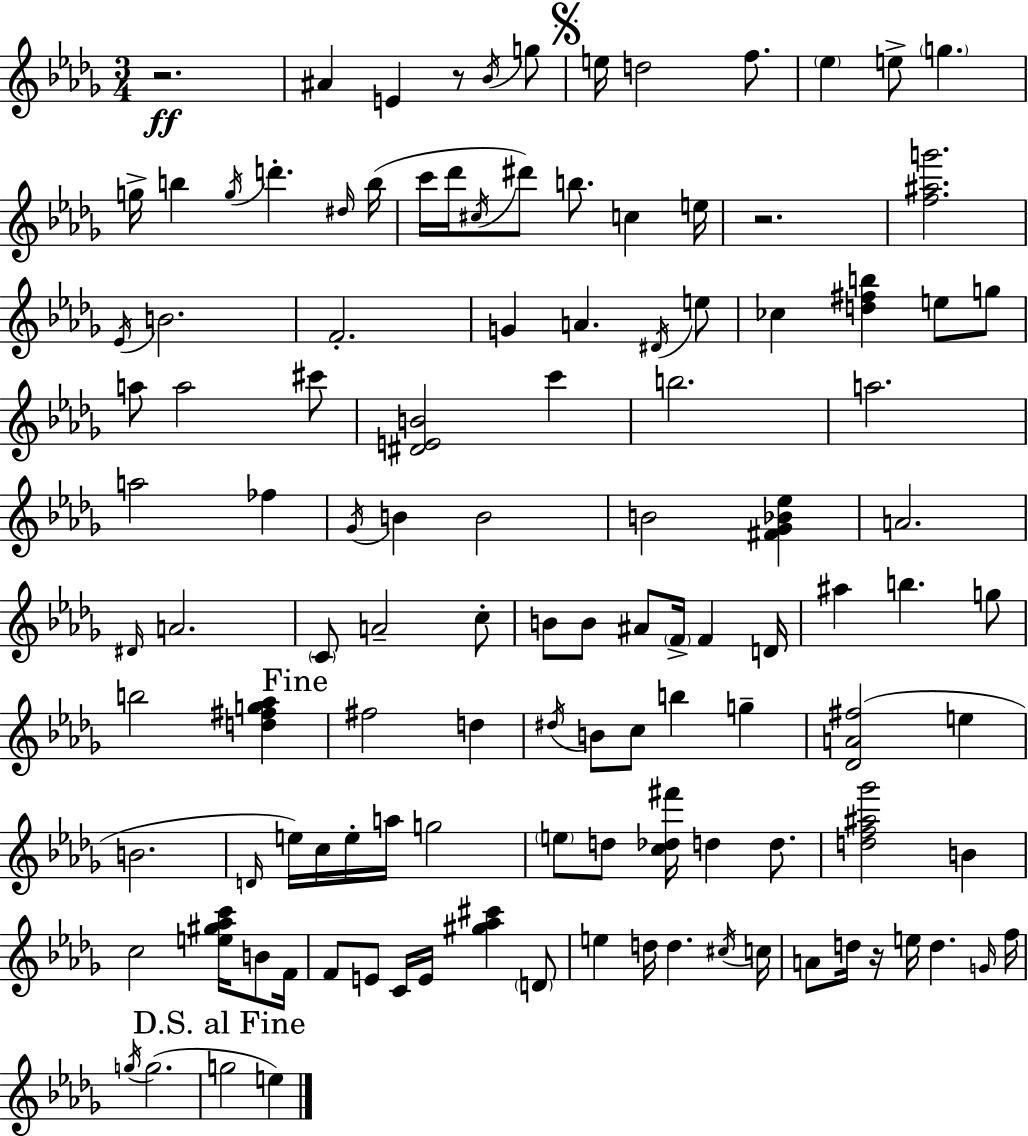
R/h. A#4/q E4/q R/e {Bb4/s} G5/e E5/s D5/h F5/e. Eb5/q E5/e G5/q. G5/s B5/q {G5/s} D6/q. {D#5/s} B5/s C6/s Db6/s {C#5/s} D#6/e B5/e. C5/q E5/s R/h. [F5,A#5,G6]/h. {Eb4/s} B4/h. F4/h. G4/q A4/q. {D#4/s} E5/e Cb5/q [D5,F#5,B5]/q E5/e G5/e A5/e A5/h C#6/e [D#4,E4,B4]/h C6/q B5/h. A5/h. A5/h Fb5/q {Gb4/s} B4/q B4/h B4/h [F#4,Gb4,Bb4,Eb5]/q A4/h. {D#4/s} A4/h. C4/e A4/h C5/e B4/e B4/e A#4/e F4/s F4/q D4/s A#5/q B5/q. G5/e B5/h [D5,F#5,G5,Ab5]/q F#5/h D5/q {D#5/s} B4/e C5/e B5/q G5/q [Db4,A4,F#5]/h E5/q B4/h. {D4/s} E5/s C5/s E5/s A5/s G5/h E5/e D5/e [C5,Db5,F#6]/s D5/q D5/e. [D5,F5,A#5,Gb6]/h B4/q C5/h [E5,G#5,Ab5,C6]/s B4/e F4/s F4/e E4/e C4/s E4/s [G#5,Ab5,C#6]/q D4/e E5/q D5/s D5/q. {C#5/s} C5/s A4/e D5/s R/s E5/s D5/q. {G4/s} F5/s {G5/s} G5/h. G5/h E5/q